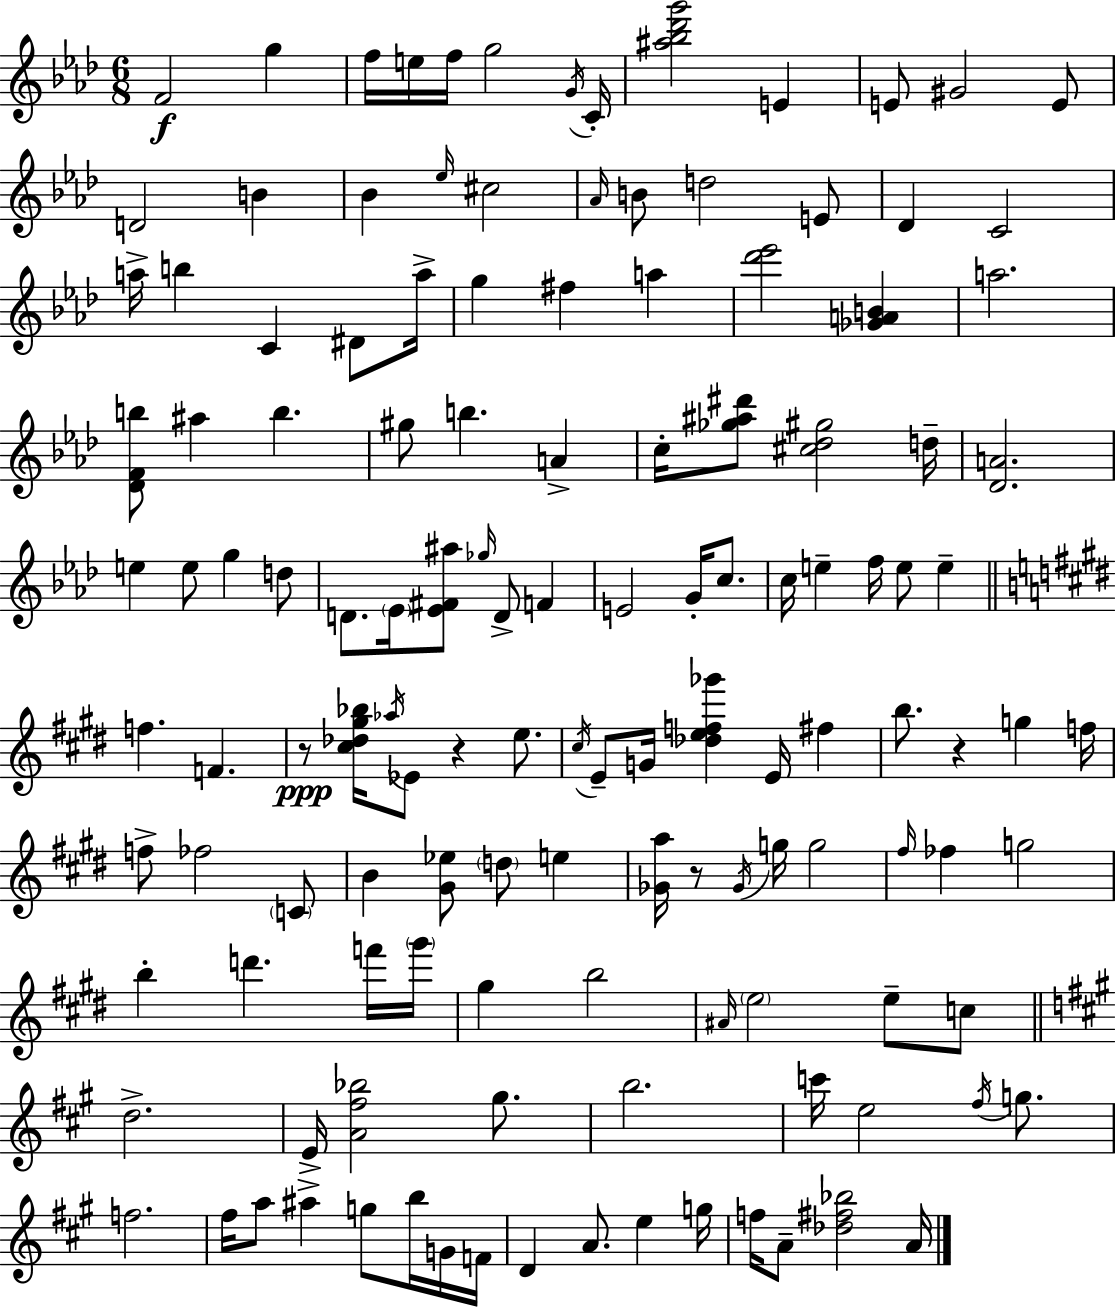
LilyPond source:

{
  \clef treble
  \numericTimeSignature
  \time 6/8
  \key aes \major
  f'2\f g''4 | f''16 e''16 f''16 g''2 \acciaccatura { g'16 } c'16-. | <ais'' bes'' des''' g'''>2 e'4 | e'8 gis'2 e'8 | \break d'2 b'4 | bes'4 \grace { ees''16 } cis''2 | \grace { aes'16 } b'8 d''2 e'8 | des'4 c'2 | \break a''16-> b''4 c'4 dis'8 a''16-> | g''4 fis''4 a''4 | <des''' ees'''>2 <ges' a' b'>4 | a''2. | \break <des' f' b''>8 ais''4 b''4. | gis''8 b''4. a'4-> | c''16-. <ges'' ais'' dis'''>8 <cis'' des'' gis''>2 d''16-- | <des' a'>2. | \break e''4 e''8 g''4 d''8 | d'8. \parenthesize ees'16 <ees' fis' ais''>8 \grace { ges''16 } d'8-> f'4 | e'2 g'16-. c''8. | c''16 e''4-- f''16 e''8 e''4-- | \break \bar "||" \break \key e \major f''4. f'4. | r8\ppp <cis'' des'' gis'' bes''>16 \acciaccatura { aes''16 } ees'8 r4 e''8. | \acciaccatura { cis''16 } e'8-- g'16 <des'' e'' f'' ges'''>4 e'16 fis''4 | b''8. r4 g''4 f''16 | \break f''8-> fes''2 \parenthesize c'8 | b'4 <gis' ees''>8 \parenthesize d''8 e''4 | <ges' a''>16 r8 \acciaccatura { ges'16 } g''16 g''2 | \grace { fis''16 } fes''4 g''2 | \break b''4-. d'''4. f'''16 \parenthesize gis'''16 | gis''4 b''2 | \grace { ais'16 } \parenthesize e''2 e''8-- c''8 | \bar "||" \break \key a \major d''2.-> | e'16-> <a' fis'' bes''>2 gis''8. | b''2. | c'''16 e''2 \acciaccatura { fis''16 } g''8. | \break f''2. | fis''16 a''8 ais''4-> g''8 b''16 g'16 f'16 | d'4 a'8. e''4 g''16 | f''16 a'8-- <des'' fis'' bes''>2 a'16 | \break \bar "|."
}